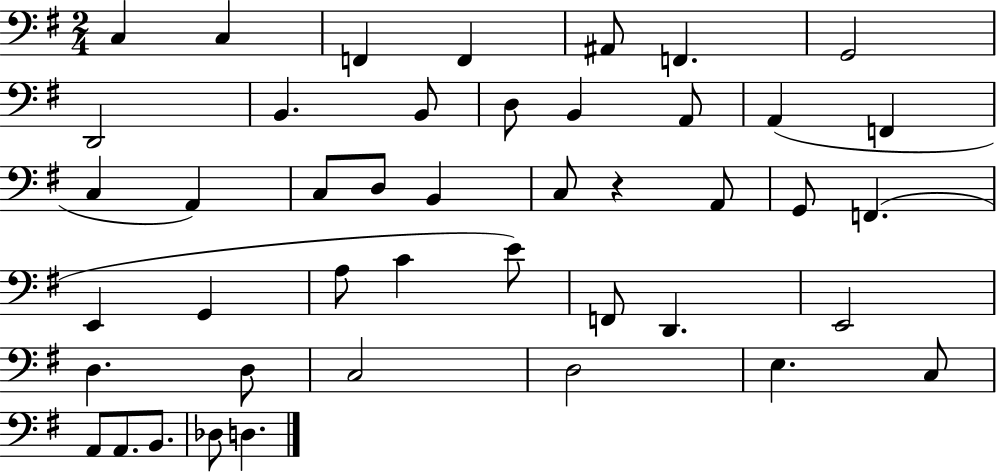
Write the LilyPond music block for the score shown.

{
  \clef bass
  \numericTimeSignature
  \time 2/4
  \key g \major
  c4 c4 | f,4 f,4 | ais,8 f,4. | g,2 | \break d,2 | b,4. b,8 | d8 b,4 a,8 | a,4( f,4 | \break c4 a,4) | c8 d8 b,4 | c8 r4 a,8 | g,8 f,4.( | \break e,4 g,4 | a8 c'4 e'8) | f,8 d,4. | e,2 | \break d4. d8 | c2 | d2 | e4. c8 | \break a,8 a,8. b,8. | des8 d4. | \bar "|."
}